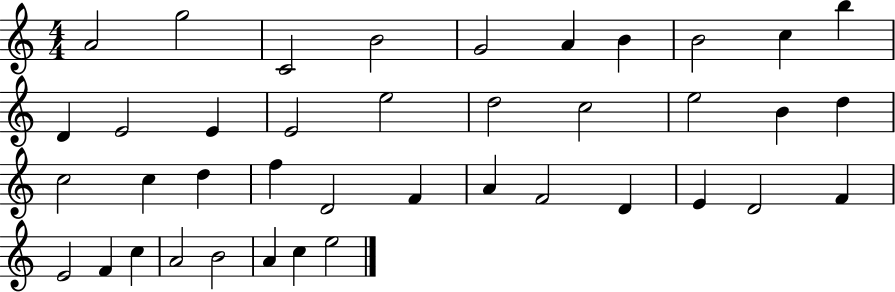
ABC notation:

X:1
T:
M:4/4
L:1/8
K:C
A4 g4 | C4 B4 | G4 A2 B2 | B4 c2 b2 |
D2 E4 E2 | E4 e4 | d4 c4 | e4 B2 d2 |
c4 c2 d2 | f2 D4 F2 | A2 F4 D2 | E2 D4 F2 |
E4 F2 c2 | A4 B4 | A2 c2 e4 |]